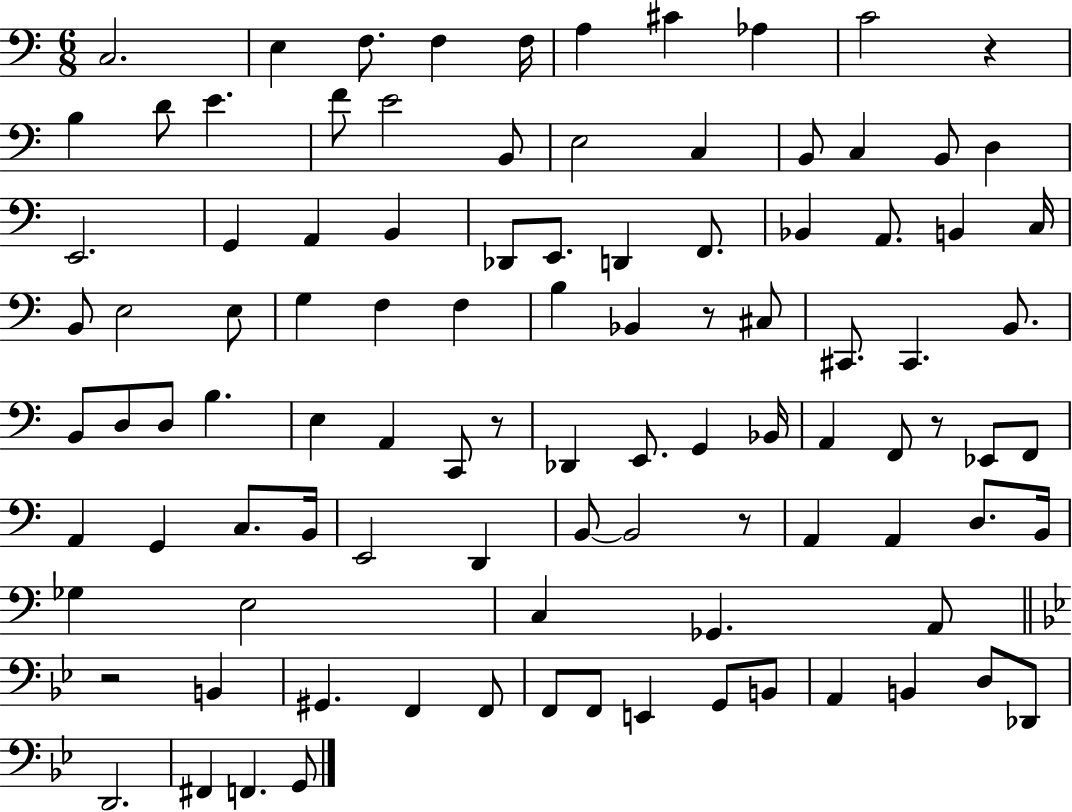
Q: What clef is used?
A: bass